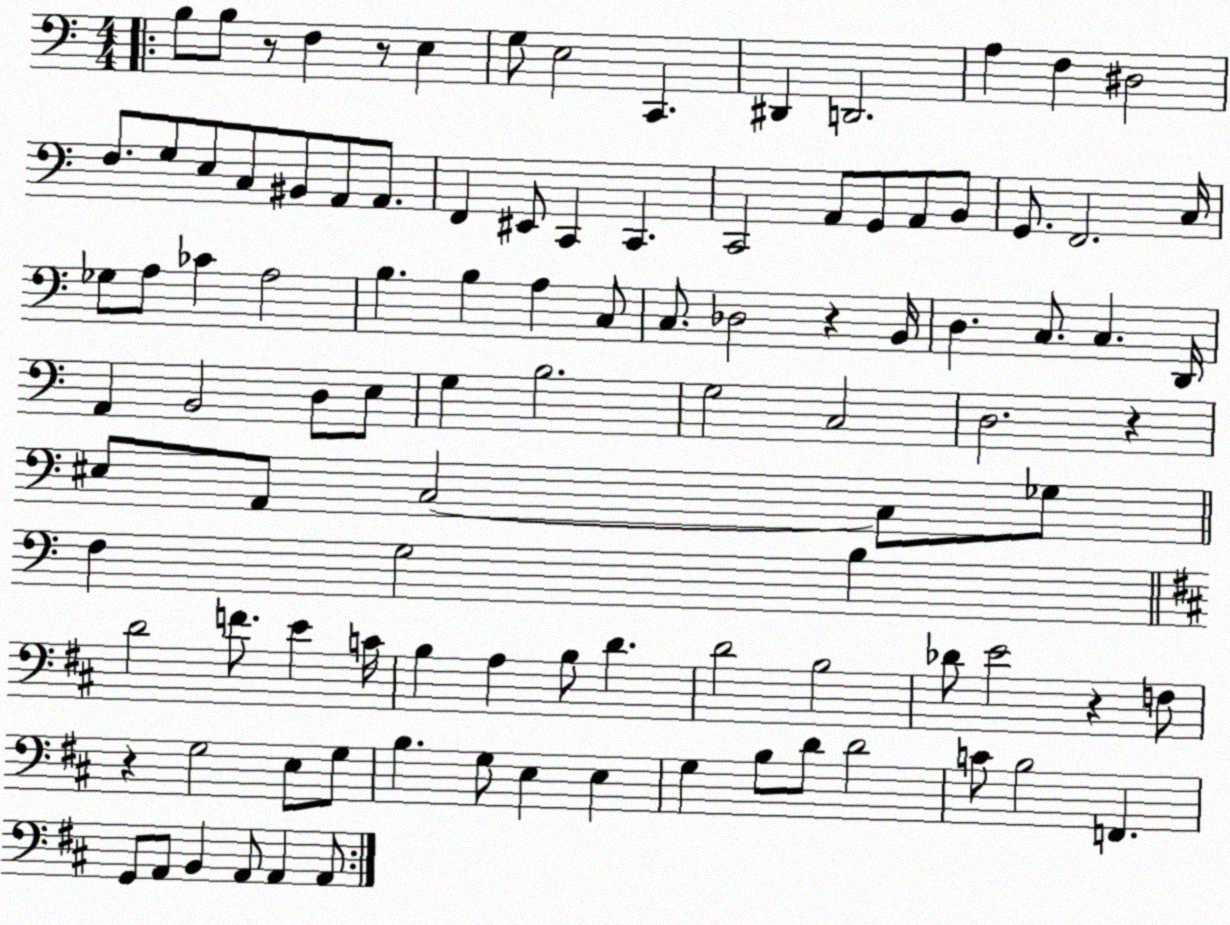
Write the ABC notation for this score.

X:1
T:
M:4/4
L:1/8
K:C clef=bass
|: B, B, z F,2 z E,2 | G, E,4 C,,3 | ^D,,2 =D,,6 | A,2 F,2 ^D,4 |
F,3/2 G, E, C, ^B,, A,, A,,3/2 | F,,2 ^E,, C,,2 C,,3 | C,,4 A,, G,, A,, B,, | G,,3/2 F,,6 C,/2 |
_G, A, _C2 A,4 | B,3 B,2 A,2 C, | C,3/2 _D,4 z2 B,,/2 | D,3 C,3/2 C,3 D,,/2 |
A,,2 B,,4 D, E, | G,2 B,6 | G,4 C,4 | D,6 z2 |
^E, A,, C,4- C, _G, ||
K:C clef=bass
F,2 G,4 B,2 ||
K:D clef=bass
D4 =F3/2 E2 =C/2 | B,2 A,2 B, D3 | D4 B,4 | _D E4 z2 =F, |
z2 G,4 E, G, | B,3 G, E,2 E,2 | G,2 B, D D4 | =C B,4 =F,,3 |
G,, A,, B,,2 A,, A,,2 A,, :|